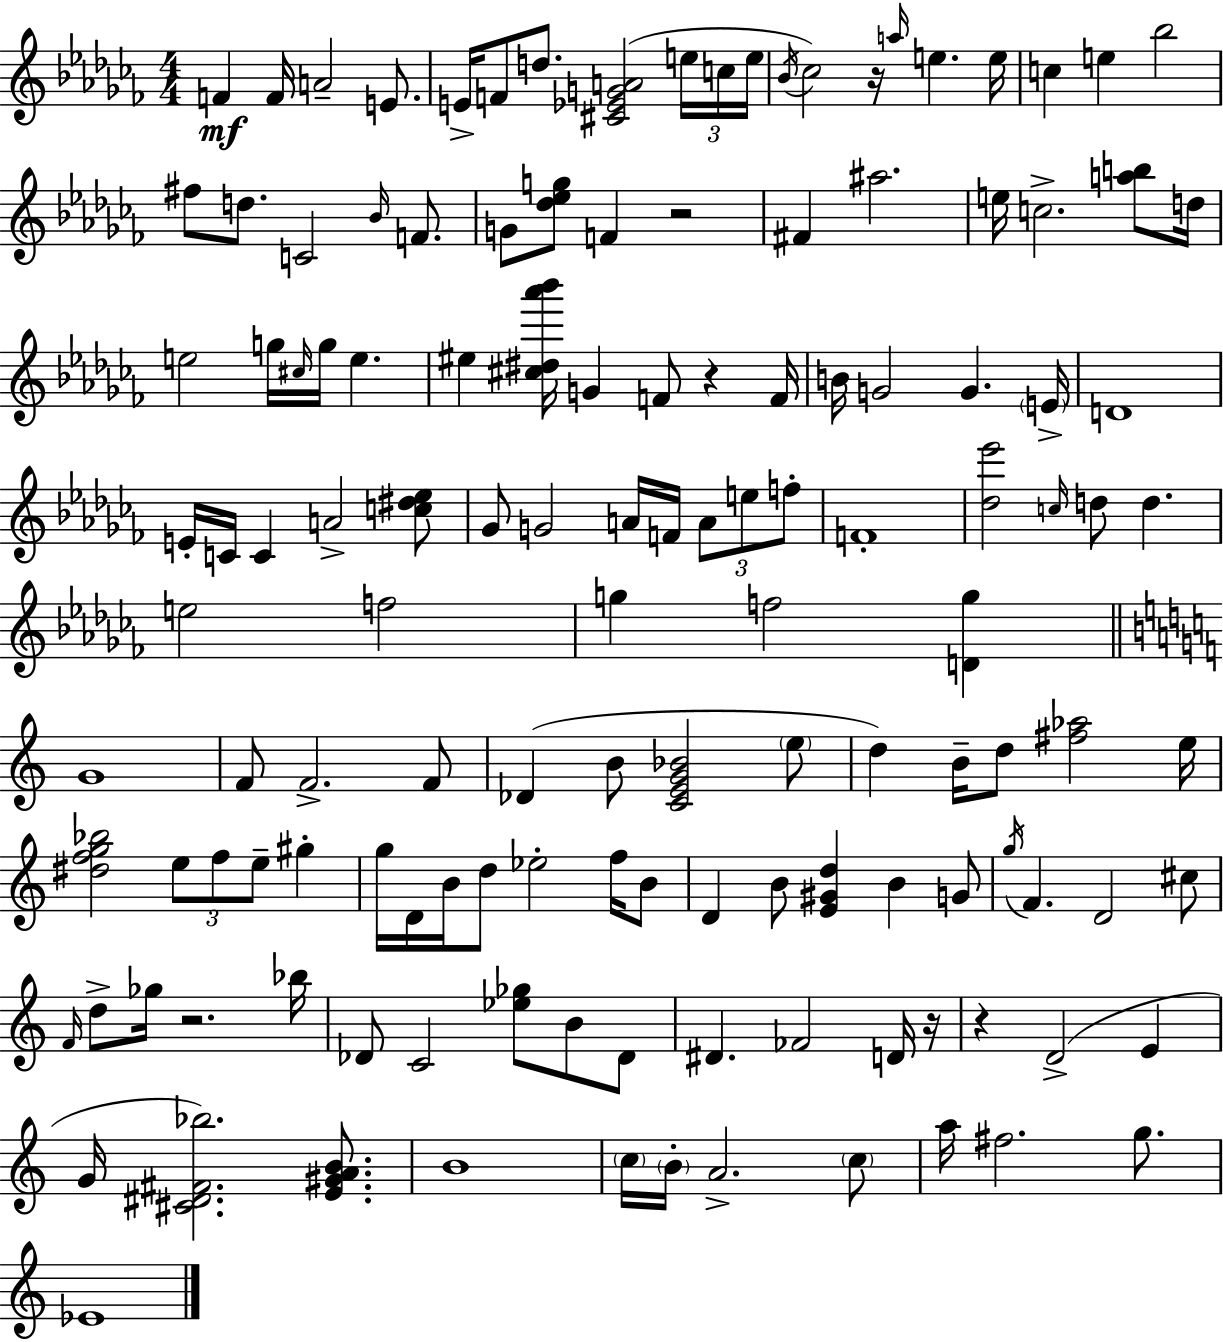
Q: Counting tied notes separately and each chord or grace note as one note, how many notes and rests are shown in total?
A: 136